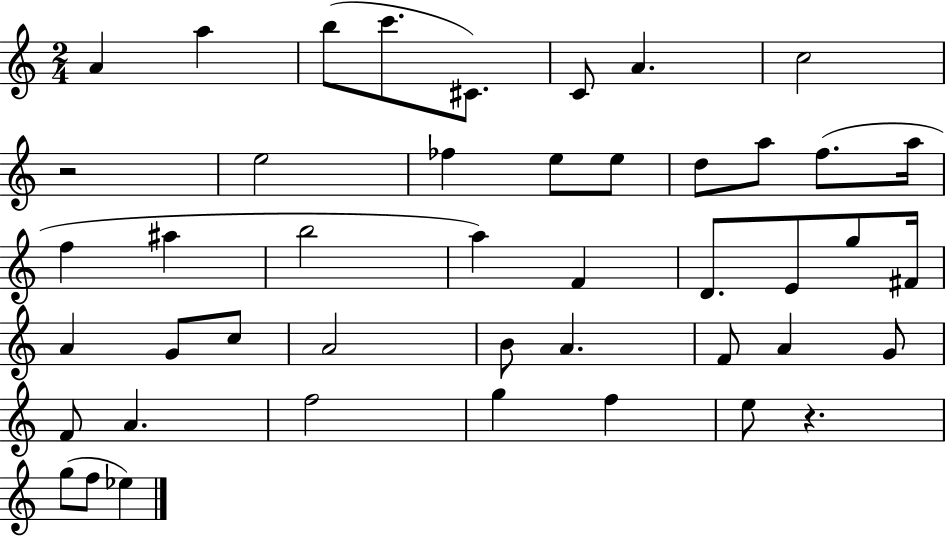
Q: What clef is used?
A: treble